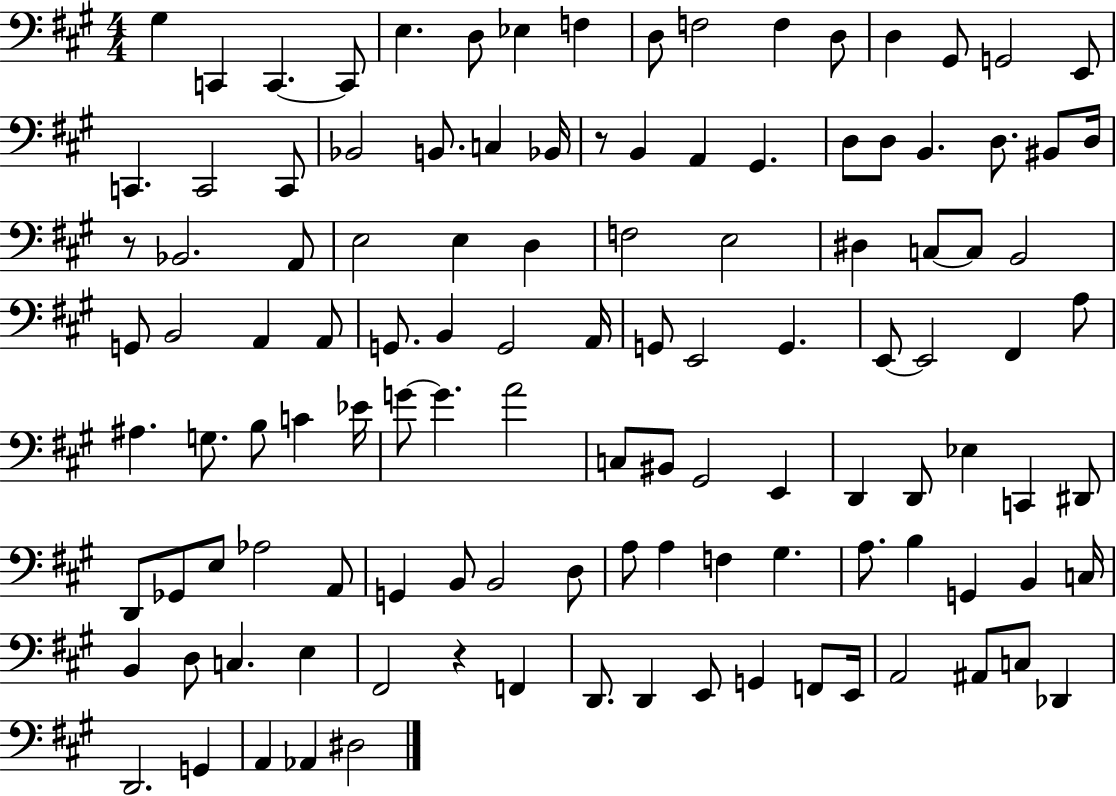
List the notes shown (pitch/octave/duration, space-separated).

G#3/q C2/q C2/q. C2/e E3/q. D3/e Eb3/q F3/q D3/e F3/h F3/q D3/e D3/q G#2/e G2/h E2/e C2/q. C2/h C2/e Bb2/h B2/e. C3/q Bb2/s R/e B2/q A2/q G#2/q. D3/e D3/e B2/q. D3/e. B#2/e D3/s R/e Bb2/h. A2/e E3/h E3/q D3/q F3/h E3/h D#3/q C3/e C3/e B2/h G2/e B2/h A2/q A2/e G2/e. B2/q G2/h A2/s G2/e E2/h G2/q. E2/e E2/h F#2/q A3/e A#3/q. G3/e. B3/e C4/q Eb4/s G4/e G4/q. A4/h C3/e B#2/e G#2/h E2/q D2/q D2/e Eb3/q C2/q D#2/e D2/e Gb2/e E3/e Ab3/h A2/e G2/q B2/e B2/h D3/e A3/e A3/q F3/q G#3/q. A3/e. B3/q G2/q B2/q C3/s B2/q D3/e C3/q. E3/q F#2/h R/q F2/q D2/e. D2/q E2/e G2/q F2/e E2/s A2/h A#2/e C3/e Db2/q D2/h. G2/q A2/q Ab2/q D#3/h